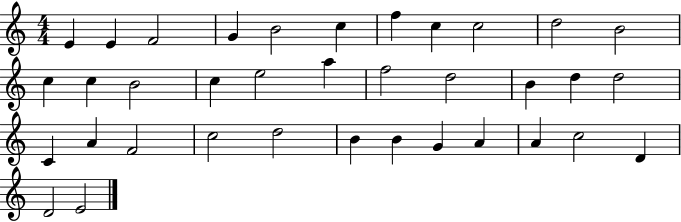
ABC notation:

X:1
T:
M:4/4
L:1/8
K:C
E2 E2 F4 | G2 B4 c2 | f2 c2 c4 | d4 B4 |
c2 c2 B4 | c2 e4 a2 | f4 d4 | B2 d2 d4 |
C2 A2 F4 | c4 d4 | B2 B2 G2 A2 | A2 c4 D2 |
D4 E4 |]